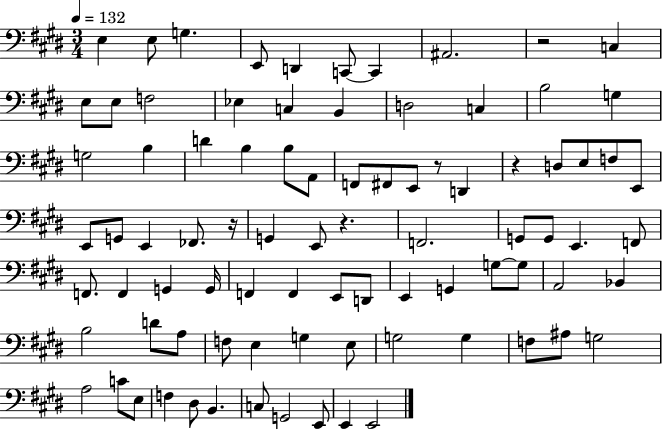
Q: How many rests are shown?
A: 5